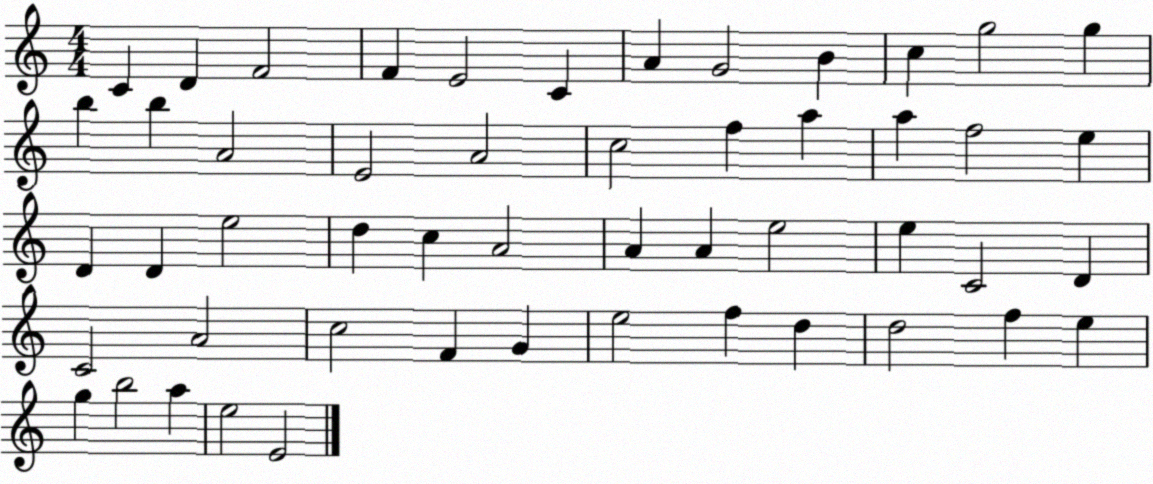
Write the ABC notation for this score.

X:1
T:
M:4/4
L:1/8
K:C
C2 D2 F4 | F2 E4 C2 | A2 G4 B2 | c2 g4 g2 |
b2 b2 A4 | E4 A4 | c4 f2 a2 | a2 f4 e2 |
D2 D2 e4 | d2 c2 A4 | A2 A2 e4 | e2 C4 D2 |
C4 A4 | c4 F2 G2 | e4 f2 d2 | d4 f2 e2 |
g2 b4 a2 | e4 E4 |]